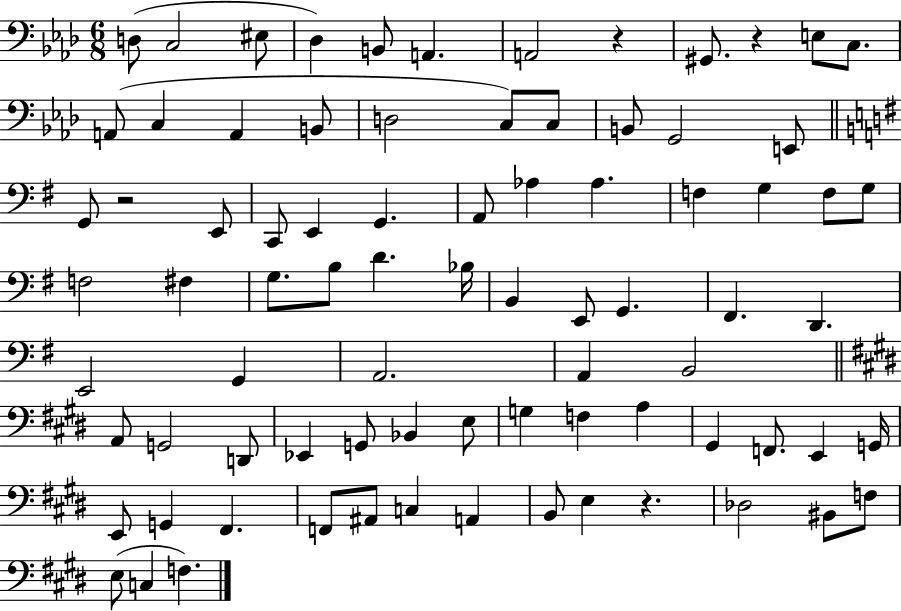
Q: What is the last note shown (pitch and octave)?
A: F3